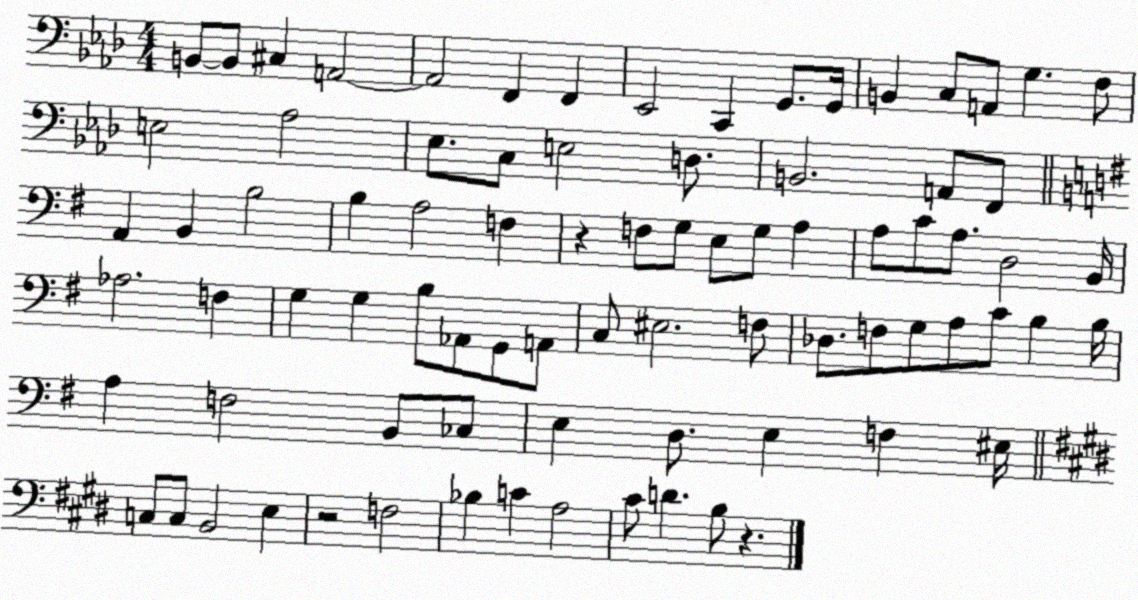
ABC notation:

X:1
T:
M:4/4
L:1/8
K:Ab clef=bass
=B,,- =B,, ^C,2 =A,,4- | =A,,4 F,,2 F,,2 | E,,4 C,,2 G,,3/2 G,,/2 | =B,,2 C, =A,, G,3 F, |
=E,4 A,4 | E,3/2 C, =E,4 =D,3/2 | =B,,6 =A,, F,, ||
K:G clef=bass
A,,2 B,,2 B,4 | B,2 A,4 =F,2 | z2 =F, G, E, G, A,2 | A, C A,3/2 D,4 B,,/2 |
_A,6 =F,2 | G,2 G,2 B, _A,, G,, =A,, | C, ^E,6 =F, | _D,3/2 =F, G, A, C B,2 B,/2 |
A,2 =F,4 B,, _C, | E,2 D,3/2 E,2 =F,2 ^E,/2 ||
K:E clef=bass
=C, =C, B,,4 E,2 | z4 =F,4 | _B,2 =C2 A,4 | C =D3 B, z3 |]